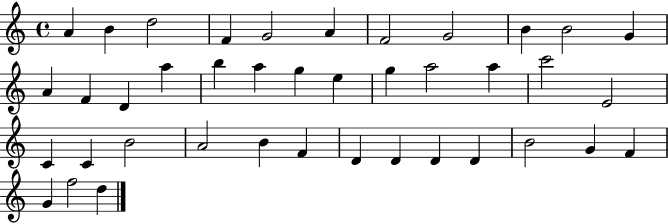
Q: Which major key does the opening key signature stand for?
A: C major